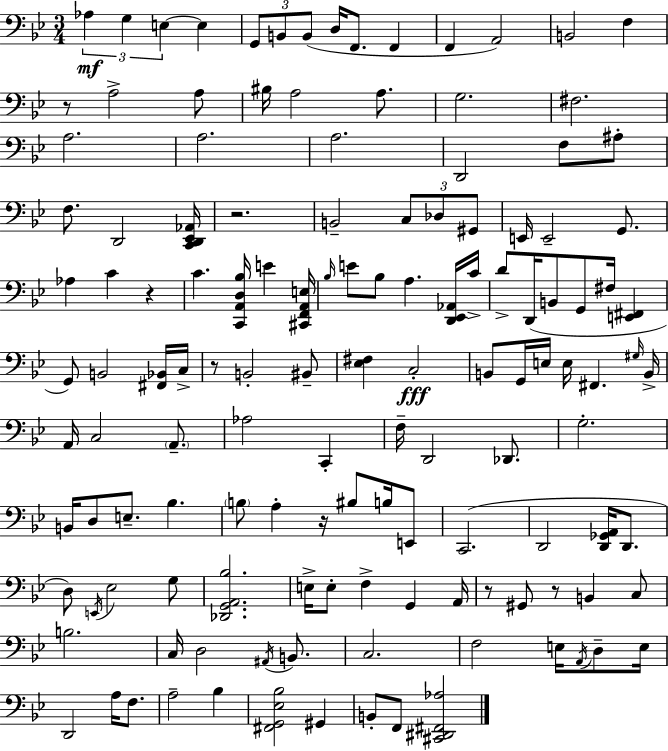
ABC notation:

X:1
T:
M:3/4
L:1/8
K:Bb clef=bass
(3!mf!_A,2 G,2 =E,2- =E,2 | (3G,, =B,, (=B,, D,/2 F,,3/2 F,,2 | F,,2 A,,4) | =B,,4 F,2 |
z !accent!A,4 A, | ^B,/2 A,4 A,3/2 | G,6 | ^F,6 |
A,6 | A,6 | A,6 | D,,4 F, .^A, |
F,3/2 D,,4 [C,,D,,E,,_A,,]/2 | z6 | !tenuto!=B,,4 (3C, _D, ^G,, | =E,,/2 !tenuto!=E,,4 G,,3/2 |
_A,2 C2 z2 | C3 [C,,A,,D,B,]/2 =E2 [^C,,F,,A,,=E,]/2 | {B,/2} =E B, A,3 [D,,_E,,_A,,]/2 !accent!C/2 | !accent!D (D,,/2 =B,, G,, ^F,/2 [=E,,^F,,]2 |
G,,) =B,,4 [^F,,_B,,]/2 !accent!C,/2 | z .=B,,4 !tenuto!^B,, | [E,^F,]2 !fff!.C,4 | =B,, G,,/2 =E,/2 =E,/2 ^F,,3 {^G,/2} !accent!=B,,/2 |
A,,/2 C,4 !tenuto!A,,3/2 | _A,4 .C,,2 | !tenuto!F,/2 D,,4 _D,,3/2 | .G,6 |
=B,,/2 D, !tenuto!=E,3/2 _B,3 | =B, .A,2 z/2 ^B, =B,/2 =E,, | (C,,6 | D,,4 [D,,_G,,A,,]/2 D,,3/2 |
D,) {/=E,,/2} _E,4 G, | [_D,,G,,A,,B,]6 | !accent!=E,/2 .=E, !accent!F,2 G,,2 A,,/2 | z ^G,, z =B,,2 C, |
=B,6 | C,/2 D,4 {/^A,,/2} =B,,3/2 | C,6 | F,4 =E,/2 {/A,,/2} !tenuto!D, =E,/2 |
D,,4 A,/2 F,3/2 | !tenuto!A,4 B,2 | [^F,,G,,E,B,]4 ^G,,2 | .=B,, F,, [^C,,^D,,^F,,_A,]4 |]